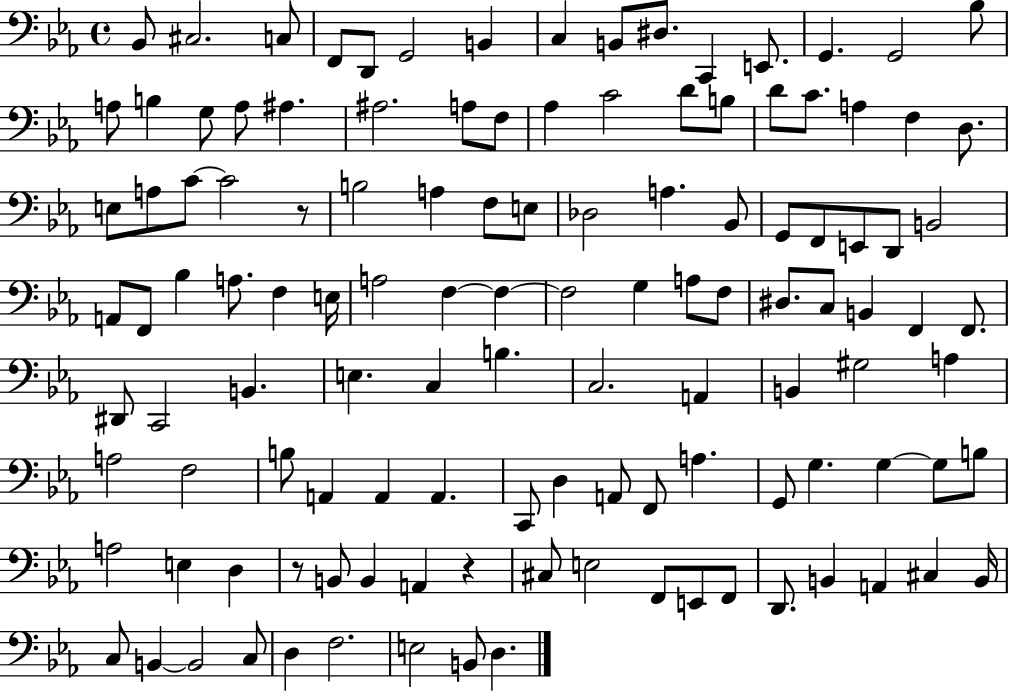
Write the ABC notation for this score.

X:1
T:
M:C
L:1/8
K:Eb clef=bass
B,, ^C,6 =C, | F,, D,, G,,4 =B,,2 | C,2 =B,, ^D,3/2 C,,2 =E,,3/2 | G,,3 G,,4 B, |
=A, =B,2 G, =A, ^A,3 | ^A,6 =A, F, | A,2 C4 D =B, | D C3/2 =A,2 F,2 D,3/2 |
=E, =A, C- C4 z | =B,4 =A,2 F, =E, | _D,4 =A,3 B,, | G,, F,, =E,, D,, =B,,4 |
=A,, F,, B,2 =A,3/2 F,2 =E,/2 | =A,4 F,2- F,2- | F,4 G,2 =A, F, | ^D,3/2 C, =B,,2 F,,2 F,,3/2 |
^D,, C,,4 =B,,3 | =E,3 C,2 =B,3 | C,6 =A,,2 | =B,,2 ^G,4 =A,2 |
=A,4 F,4 | =B, =A,,2 =A,,2 =A,,3 | C,, D,2 =A,, F,, =A,3 | G,, G,3 G,2- G, =B, |
=A,4 =E,2 D,2 | z =B,, =B,,2 =A,,2 z2 | ^C, =E,4 F,, =E,, F,, | D,,3/2 =B,,2 =A,,2 ^C,2 =B,,/2 |
C, =B,,2- =B,,4 C, | D,2 F,6 | =E,4 =B,, D,3 |]